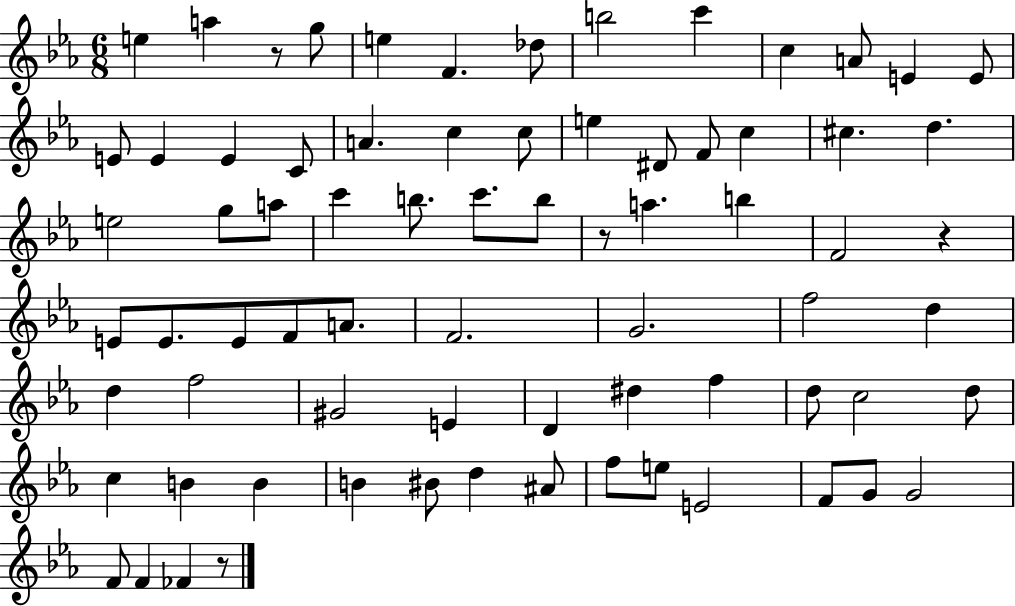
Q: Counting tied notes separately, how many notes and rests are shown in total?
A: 74